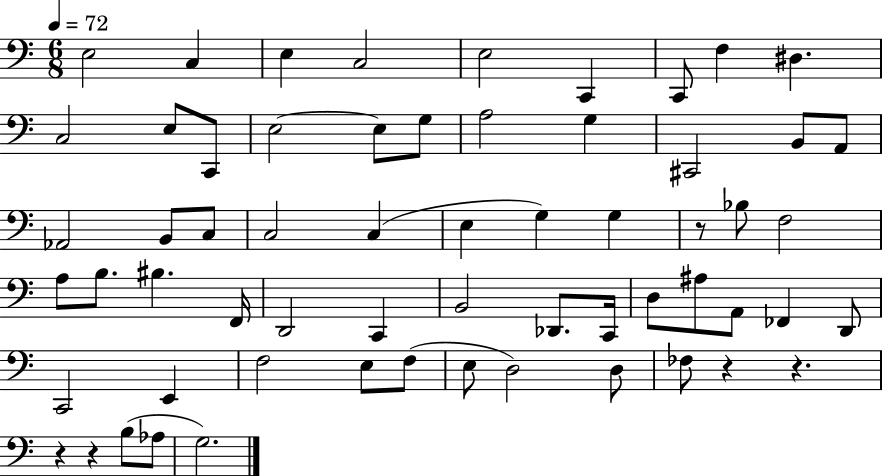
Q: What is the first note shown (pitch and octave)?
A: E3